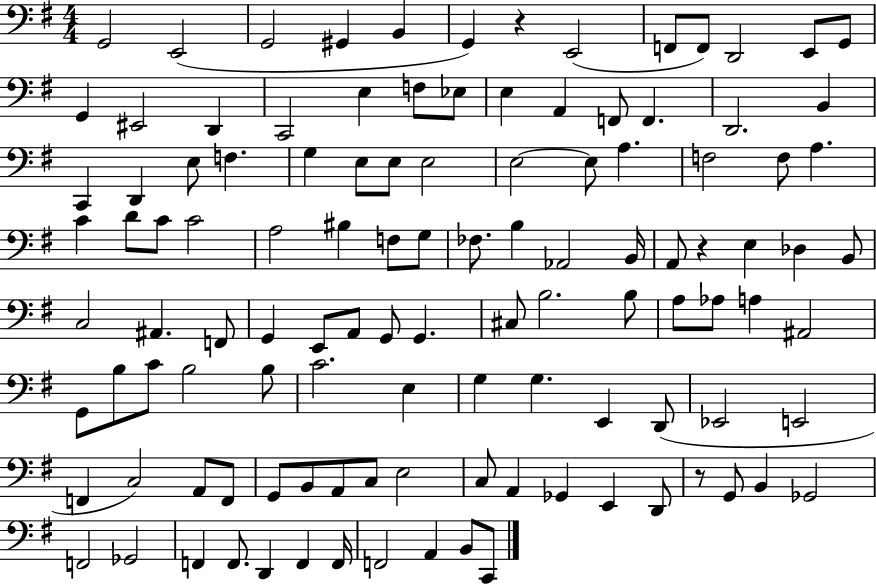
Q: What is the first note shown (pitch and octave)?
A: G2